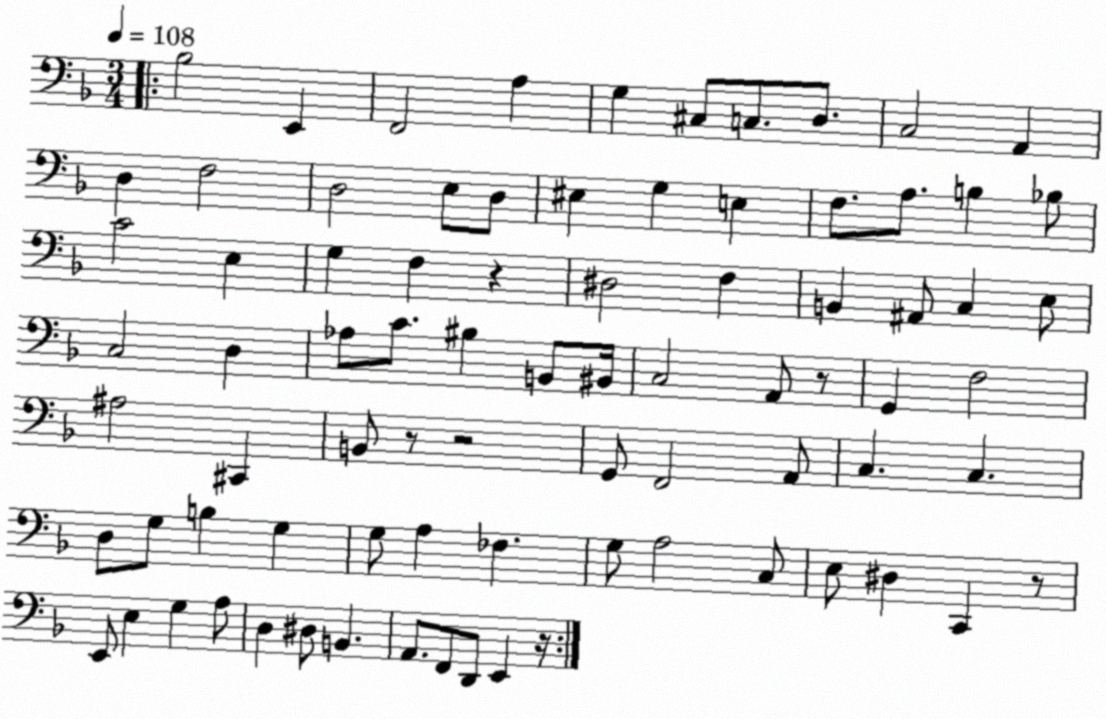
X:1
T:
M:3/4
L:1/8
Q:1/4=108
K:F clef=bass
|: B,4 E,,2 | F,,4 A,2 | G,2 ^C, =C,3/2 D,3/2 | C,4 A,,2 |
D,2 F,4 | D,4 E, D, | ^E,2 G,2 =E,2 | F,3/2 A,3/2 =B,2 _B, |
C4 E,2 | G,2 F,2 z2 | ^D,4 F,2 | =B,,2 ^A,, C,2 E, |
C,4 D,2 | _A, C3/2 ^B,2 =B,, ^B,,/2 | C,4 A,, z | G,,2 F,4 |
^A,4 ^C,,2 | =B,, z z4 | G,, F,,4 A,, | C,3 C,3 |
D, G, =B,2 G,2 | G, A,2 _F,3 | G, A,4 C, | E, ^D,2 C,,2 z |
E,, E,2 G,2 A, | D,2 ^D, =B,,3 | A,,3/2 F,, D,, E,,2 z/2 :|